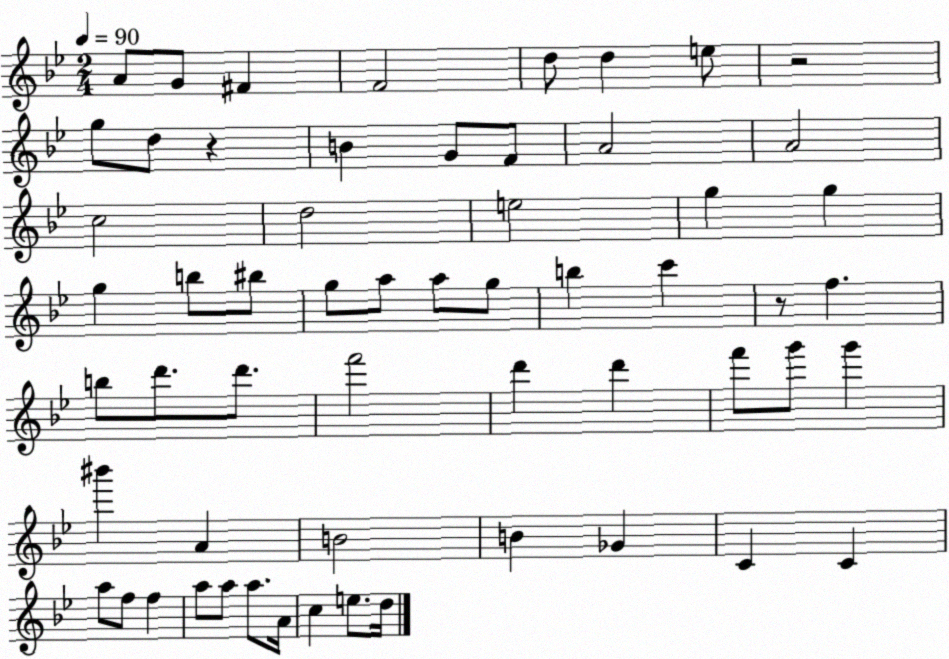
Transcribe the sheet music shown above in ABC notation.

X:1
T:
M:2/4
L:1/8
Q:1/4=90
K:Bb
A G ^F2 | F4 | d d2 =e | z4 |
g d z2 | =B2 G F | A4 | A4 |
c4 | d4 | =e4 | g2 g2 |
g2 =b ^b | g a a g | =b2 c'2 | z f3 |
=b d'3/2 d'3/2 | f'4 | d'2 d'2 | f' g' g'2 |
^b'2 A2 | =B4 | =B2 _G2 | C2 C2 |
a f f2 | a a a3/2 A/2 | c2 =e3/2 d/2 |]